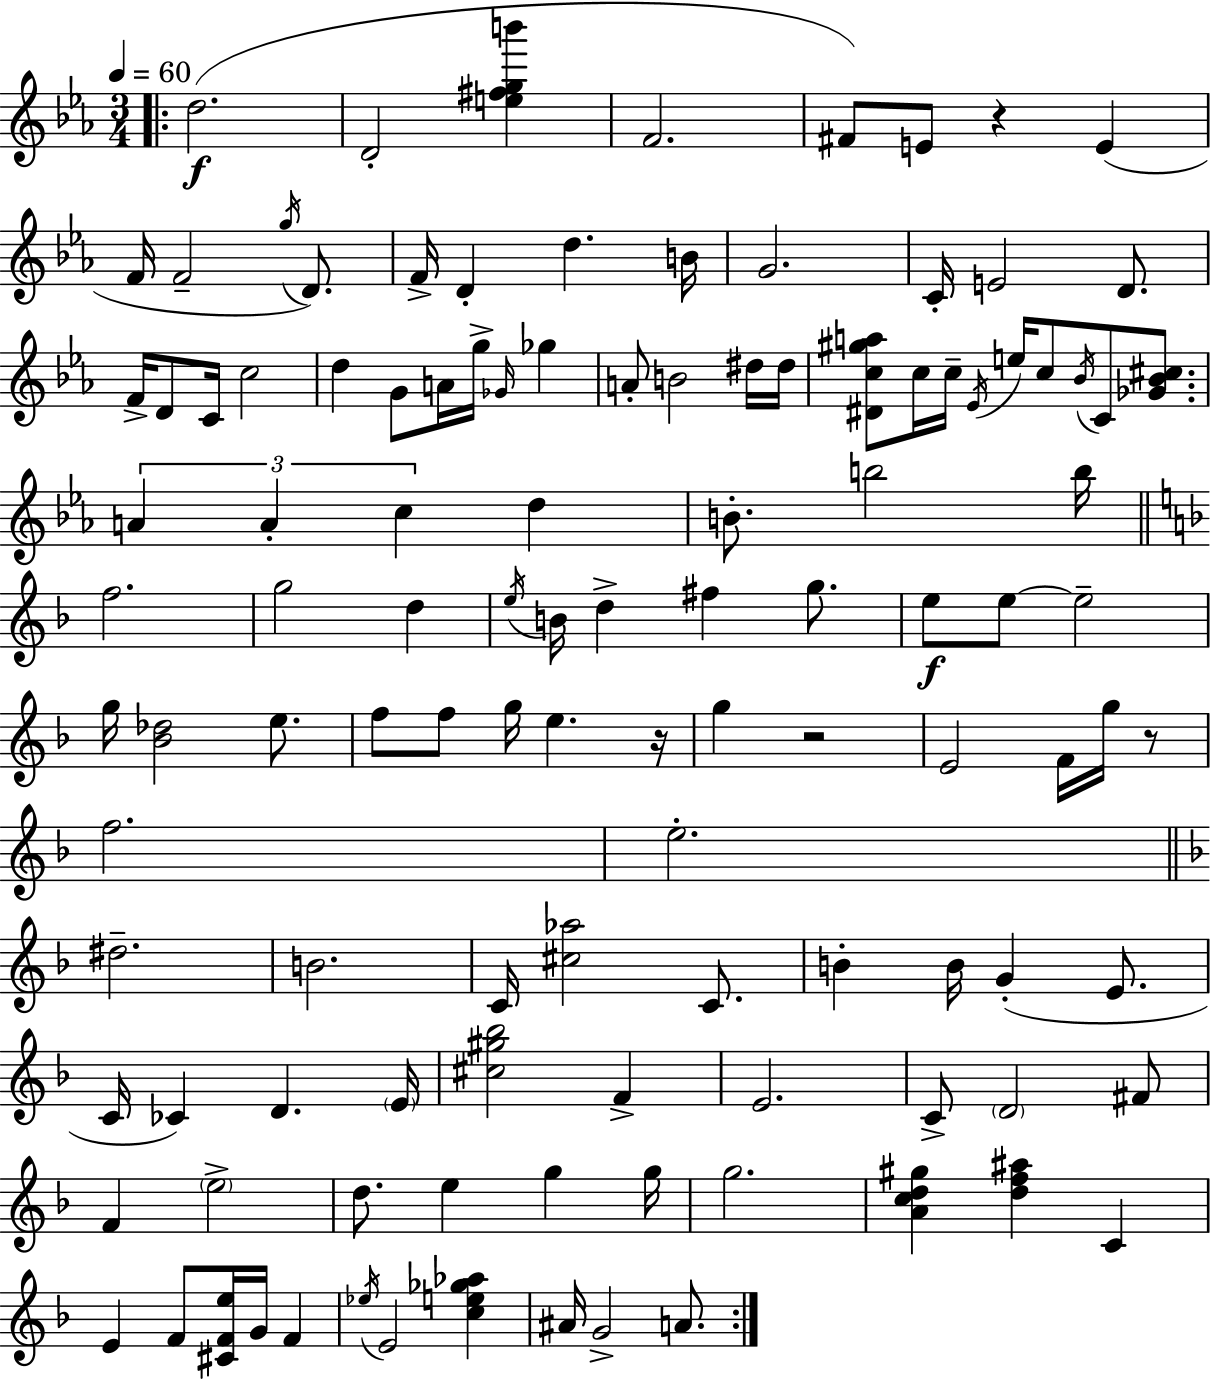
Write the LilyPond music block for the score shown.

{
  \clef treble
  \numericTimeSignature
  \time 3/4
  \key ees \major
  \tempo 4 = 60
  \repeat volta 2 { \bar ".|:" d''2.(\f | d'2-. <e'' fis'' g'' b'''>4 | f'2. | fis'8) e'8 r4 e'4( | \break f'16 f'2-- \acciaccatura { g''16 }) d'8. | f'16-> d'4-. d''4. b'16 | g'2. | c'16-. e'2 d'8. | \break f'16-> d'8 c'16 c''2 | d''4 g'8 a'16 g''16-> \grace { ges'16 } ges''4 | a'8-. b'2 dis''16 dis''16 | <dis' c'' gis'' a''>8 c''16 c''16-- \acciaccatura { ees'16 } e''16 c''8 \acciaccatura { bes'16 } c'8 <ges' bes' cis''>8. | \break \tuplet 3/2 { a'4 a'4-. c''4 } d''4 | b'8.-. b''2 b''16 | \bar "||" \break \key d \minor f''2. | g''2 d''4 | \acciaccatura { e''16 } b'16 d''4-> fis''4 g''8. | e''8\f e''8~ e''2-- | \break g''16 <bes' des''>2 e''8. | f''8 f''8 g''16 e''4. r16 | g''4 r2 | e'2 f'16 g''16 r8 | \break f''2. | e''2.-. | \bar "||" \break \key d \minor dis''2.-- | b'2. | c'16 <cis'' aes''>2 c'8. | b'4-. b'16 g'4-.( e'8. | \break c'16 ces'4) d'4. \parenthesize e'16 | <cis'' gis'' bes''>2 f'4-> | e'2. | c'8-> \parenthesize d'2 fis'8 | \break f'4 \parenthesize e''2-> | d''8. e''4 g''4 g''16 | g''2. | <a' c'' d'' gis''>4 <d'' f'' ais''>4 c'4 | \break e'4 f'8 <cis' f' e''>16 g'16 f'4 | \acciaccatura { ees''16 } e'2 <c'' e'' ges'' aes''>4 | ais'16 g'2-> a'8. | }
}